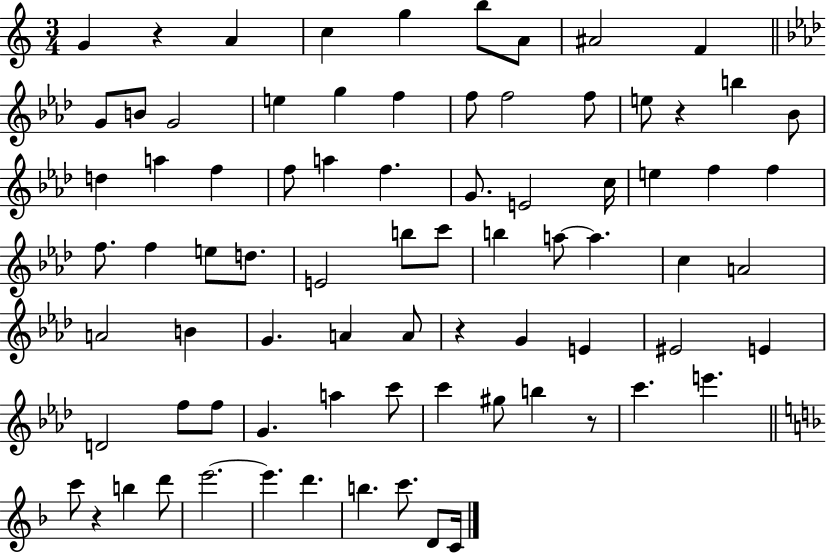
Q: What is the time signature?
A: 3/4